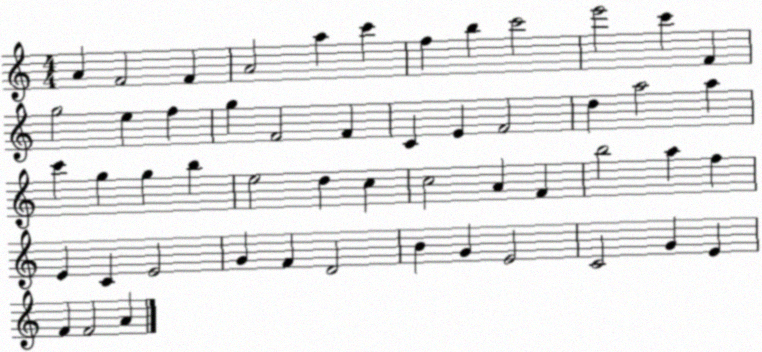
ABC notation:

X:1
T:
M:4/4
L:1/8
K:C
A2 F4 F2 | A4 a2 c'2 | f2 b2 c'4 | e'4 c'2 F2 |
g4 e2 f2 | g2 F4 F2 | C2 E2 F4 | d2 a4 a2 |
c'2 g2 g2 b2 | e4 d2 c2 | c4 A2 F2 | b4 a2 f2 |
E2 C2 E4 | G2 F2 D4 | B2 G2 E4 | C4 G2 E2 |
F2 F4 A2 |]